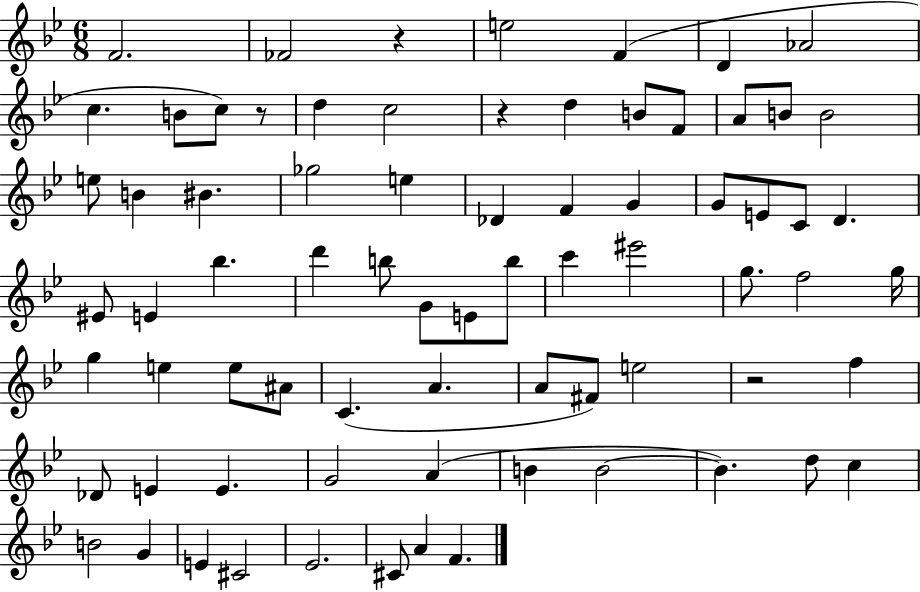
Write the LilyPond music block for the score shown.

{
  \clef treble
  \numericTimeSignature
  \time 6/8
  \key bes \major
  f'2. | fes'2 r4 | e''2 f'4( | d'4 aes'2 | \break c''4. b'8 c''8) r8 | d''4 c''2 | r4 d''4 b'8 f'8 | a'8 b'8 b'2 | \break e''8 b'4 bis'4. | ges''2 e''4 | des'4 f'4 g'4 | g'8 e'8 c'8 d'4. | \break eis'8 e'4 bes''4. | d'''4 b''8 g'8 e'8 b''8 | c'''4 eis'''2 | g''8. f''2 g''16 | \break g''4 e''4 e''8 ais'8 | c'4.( a'4. | a'8 fis'8) e''2 | r2 f''4 | \break des'8 e'4 e'4. | g'2 a'4( | b'4 b'2~ | b'4.) d''8 c''4 | \break b'2 g'4 | e'4 cis'2 | ees'2. | cis'8 a'4 f'4. | \break \bar "|."
}